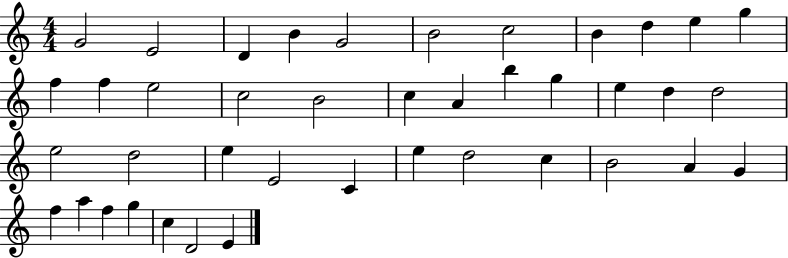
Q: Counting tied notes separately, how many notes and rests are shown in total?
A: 41